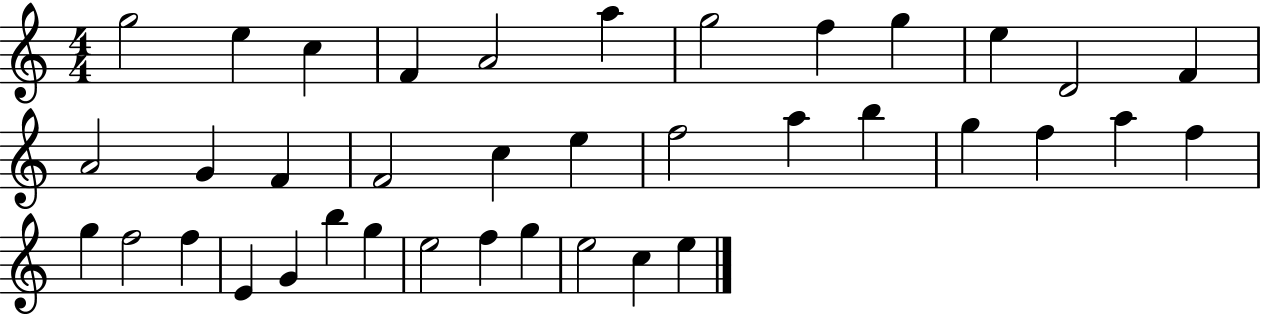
X:1
T:
M:4/4
L:1/8
K:C
g4 e2 c2 | F2 A4 a2 | g4 f2 g2 | e2 D4 F2 |
A4 G2 F2 | F4 c2 e2 | f4 a2 b2 | g2 f2 a2 f2 |
g2 f4 f2 | E2 G2 b2 g2 | e4 f2 g2 | e4 c2 e2 |]